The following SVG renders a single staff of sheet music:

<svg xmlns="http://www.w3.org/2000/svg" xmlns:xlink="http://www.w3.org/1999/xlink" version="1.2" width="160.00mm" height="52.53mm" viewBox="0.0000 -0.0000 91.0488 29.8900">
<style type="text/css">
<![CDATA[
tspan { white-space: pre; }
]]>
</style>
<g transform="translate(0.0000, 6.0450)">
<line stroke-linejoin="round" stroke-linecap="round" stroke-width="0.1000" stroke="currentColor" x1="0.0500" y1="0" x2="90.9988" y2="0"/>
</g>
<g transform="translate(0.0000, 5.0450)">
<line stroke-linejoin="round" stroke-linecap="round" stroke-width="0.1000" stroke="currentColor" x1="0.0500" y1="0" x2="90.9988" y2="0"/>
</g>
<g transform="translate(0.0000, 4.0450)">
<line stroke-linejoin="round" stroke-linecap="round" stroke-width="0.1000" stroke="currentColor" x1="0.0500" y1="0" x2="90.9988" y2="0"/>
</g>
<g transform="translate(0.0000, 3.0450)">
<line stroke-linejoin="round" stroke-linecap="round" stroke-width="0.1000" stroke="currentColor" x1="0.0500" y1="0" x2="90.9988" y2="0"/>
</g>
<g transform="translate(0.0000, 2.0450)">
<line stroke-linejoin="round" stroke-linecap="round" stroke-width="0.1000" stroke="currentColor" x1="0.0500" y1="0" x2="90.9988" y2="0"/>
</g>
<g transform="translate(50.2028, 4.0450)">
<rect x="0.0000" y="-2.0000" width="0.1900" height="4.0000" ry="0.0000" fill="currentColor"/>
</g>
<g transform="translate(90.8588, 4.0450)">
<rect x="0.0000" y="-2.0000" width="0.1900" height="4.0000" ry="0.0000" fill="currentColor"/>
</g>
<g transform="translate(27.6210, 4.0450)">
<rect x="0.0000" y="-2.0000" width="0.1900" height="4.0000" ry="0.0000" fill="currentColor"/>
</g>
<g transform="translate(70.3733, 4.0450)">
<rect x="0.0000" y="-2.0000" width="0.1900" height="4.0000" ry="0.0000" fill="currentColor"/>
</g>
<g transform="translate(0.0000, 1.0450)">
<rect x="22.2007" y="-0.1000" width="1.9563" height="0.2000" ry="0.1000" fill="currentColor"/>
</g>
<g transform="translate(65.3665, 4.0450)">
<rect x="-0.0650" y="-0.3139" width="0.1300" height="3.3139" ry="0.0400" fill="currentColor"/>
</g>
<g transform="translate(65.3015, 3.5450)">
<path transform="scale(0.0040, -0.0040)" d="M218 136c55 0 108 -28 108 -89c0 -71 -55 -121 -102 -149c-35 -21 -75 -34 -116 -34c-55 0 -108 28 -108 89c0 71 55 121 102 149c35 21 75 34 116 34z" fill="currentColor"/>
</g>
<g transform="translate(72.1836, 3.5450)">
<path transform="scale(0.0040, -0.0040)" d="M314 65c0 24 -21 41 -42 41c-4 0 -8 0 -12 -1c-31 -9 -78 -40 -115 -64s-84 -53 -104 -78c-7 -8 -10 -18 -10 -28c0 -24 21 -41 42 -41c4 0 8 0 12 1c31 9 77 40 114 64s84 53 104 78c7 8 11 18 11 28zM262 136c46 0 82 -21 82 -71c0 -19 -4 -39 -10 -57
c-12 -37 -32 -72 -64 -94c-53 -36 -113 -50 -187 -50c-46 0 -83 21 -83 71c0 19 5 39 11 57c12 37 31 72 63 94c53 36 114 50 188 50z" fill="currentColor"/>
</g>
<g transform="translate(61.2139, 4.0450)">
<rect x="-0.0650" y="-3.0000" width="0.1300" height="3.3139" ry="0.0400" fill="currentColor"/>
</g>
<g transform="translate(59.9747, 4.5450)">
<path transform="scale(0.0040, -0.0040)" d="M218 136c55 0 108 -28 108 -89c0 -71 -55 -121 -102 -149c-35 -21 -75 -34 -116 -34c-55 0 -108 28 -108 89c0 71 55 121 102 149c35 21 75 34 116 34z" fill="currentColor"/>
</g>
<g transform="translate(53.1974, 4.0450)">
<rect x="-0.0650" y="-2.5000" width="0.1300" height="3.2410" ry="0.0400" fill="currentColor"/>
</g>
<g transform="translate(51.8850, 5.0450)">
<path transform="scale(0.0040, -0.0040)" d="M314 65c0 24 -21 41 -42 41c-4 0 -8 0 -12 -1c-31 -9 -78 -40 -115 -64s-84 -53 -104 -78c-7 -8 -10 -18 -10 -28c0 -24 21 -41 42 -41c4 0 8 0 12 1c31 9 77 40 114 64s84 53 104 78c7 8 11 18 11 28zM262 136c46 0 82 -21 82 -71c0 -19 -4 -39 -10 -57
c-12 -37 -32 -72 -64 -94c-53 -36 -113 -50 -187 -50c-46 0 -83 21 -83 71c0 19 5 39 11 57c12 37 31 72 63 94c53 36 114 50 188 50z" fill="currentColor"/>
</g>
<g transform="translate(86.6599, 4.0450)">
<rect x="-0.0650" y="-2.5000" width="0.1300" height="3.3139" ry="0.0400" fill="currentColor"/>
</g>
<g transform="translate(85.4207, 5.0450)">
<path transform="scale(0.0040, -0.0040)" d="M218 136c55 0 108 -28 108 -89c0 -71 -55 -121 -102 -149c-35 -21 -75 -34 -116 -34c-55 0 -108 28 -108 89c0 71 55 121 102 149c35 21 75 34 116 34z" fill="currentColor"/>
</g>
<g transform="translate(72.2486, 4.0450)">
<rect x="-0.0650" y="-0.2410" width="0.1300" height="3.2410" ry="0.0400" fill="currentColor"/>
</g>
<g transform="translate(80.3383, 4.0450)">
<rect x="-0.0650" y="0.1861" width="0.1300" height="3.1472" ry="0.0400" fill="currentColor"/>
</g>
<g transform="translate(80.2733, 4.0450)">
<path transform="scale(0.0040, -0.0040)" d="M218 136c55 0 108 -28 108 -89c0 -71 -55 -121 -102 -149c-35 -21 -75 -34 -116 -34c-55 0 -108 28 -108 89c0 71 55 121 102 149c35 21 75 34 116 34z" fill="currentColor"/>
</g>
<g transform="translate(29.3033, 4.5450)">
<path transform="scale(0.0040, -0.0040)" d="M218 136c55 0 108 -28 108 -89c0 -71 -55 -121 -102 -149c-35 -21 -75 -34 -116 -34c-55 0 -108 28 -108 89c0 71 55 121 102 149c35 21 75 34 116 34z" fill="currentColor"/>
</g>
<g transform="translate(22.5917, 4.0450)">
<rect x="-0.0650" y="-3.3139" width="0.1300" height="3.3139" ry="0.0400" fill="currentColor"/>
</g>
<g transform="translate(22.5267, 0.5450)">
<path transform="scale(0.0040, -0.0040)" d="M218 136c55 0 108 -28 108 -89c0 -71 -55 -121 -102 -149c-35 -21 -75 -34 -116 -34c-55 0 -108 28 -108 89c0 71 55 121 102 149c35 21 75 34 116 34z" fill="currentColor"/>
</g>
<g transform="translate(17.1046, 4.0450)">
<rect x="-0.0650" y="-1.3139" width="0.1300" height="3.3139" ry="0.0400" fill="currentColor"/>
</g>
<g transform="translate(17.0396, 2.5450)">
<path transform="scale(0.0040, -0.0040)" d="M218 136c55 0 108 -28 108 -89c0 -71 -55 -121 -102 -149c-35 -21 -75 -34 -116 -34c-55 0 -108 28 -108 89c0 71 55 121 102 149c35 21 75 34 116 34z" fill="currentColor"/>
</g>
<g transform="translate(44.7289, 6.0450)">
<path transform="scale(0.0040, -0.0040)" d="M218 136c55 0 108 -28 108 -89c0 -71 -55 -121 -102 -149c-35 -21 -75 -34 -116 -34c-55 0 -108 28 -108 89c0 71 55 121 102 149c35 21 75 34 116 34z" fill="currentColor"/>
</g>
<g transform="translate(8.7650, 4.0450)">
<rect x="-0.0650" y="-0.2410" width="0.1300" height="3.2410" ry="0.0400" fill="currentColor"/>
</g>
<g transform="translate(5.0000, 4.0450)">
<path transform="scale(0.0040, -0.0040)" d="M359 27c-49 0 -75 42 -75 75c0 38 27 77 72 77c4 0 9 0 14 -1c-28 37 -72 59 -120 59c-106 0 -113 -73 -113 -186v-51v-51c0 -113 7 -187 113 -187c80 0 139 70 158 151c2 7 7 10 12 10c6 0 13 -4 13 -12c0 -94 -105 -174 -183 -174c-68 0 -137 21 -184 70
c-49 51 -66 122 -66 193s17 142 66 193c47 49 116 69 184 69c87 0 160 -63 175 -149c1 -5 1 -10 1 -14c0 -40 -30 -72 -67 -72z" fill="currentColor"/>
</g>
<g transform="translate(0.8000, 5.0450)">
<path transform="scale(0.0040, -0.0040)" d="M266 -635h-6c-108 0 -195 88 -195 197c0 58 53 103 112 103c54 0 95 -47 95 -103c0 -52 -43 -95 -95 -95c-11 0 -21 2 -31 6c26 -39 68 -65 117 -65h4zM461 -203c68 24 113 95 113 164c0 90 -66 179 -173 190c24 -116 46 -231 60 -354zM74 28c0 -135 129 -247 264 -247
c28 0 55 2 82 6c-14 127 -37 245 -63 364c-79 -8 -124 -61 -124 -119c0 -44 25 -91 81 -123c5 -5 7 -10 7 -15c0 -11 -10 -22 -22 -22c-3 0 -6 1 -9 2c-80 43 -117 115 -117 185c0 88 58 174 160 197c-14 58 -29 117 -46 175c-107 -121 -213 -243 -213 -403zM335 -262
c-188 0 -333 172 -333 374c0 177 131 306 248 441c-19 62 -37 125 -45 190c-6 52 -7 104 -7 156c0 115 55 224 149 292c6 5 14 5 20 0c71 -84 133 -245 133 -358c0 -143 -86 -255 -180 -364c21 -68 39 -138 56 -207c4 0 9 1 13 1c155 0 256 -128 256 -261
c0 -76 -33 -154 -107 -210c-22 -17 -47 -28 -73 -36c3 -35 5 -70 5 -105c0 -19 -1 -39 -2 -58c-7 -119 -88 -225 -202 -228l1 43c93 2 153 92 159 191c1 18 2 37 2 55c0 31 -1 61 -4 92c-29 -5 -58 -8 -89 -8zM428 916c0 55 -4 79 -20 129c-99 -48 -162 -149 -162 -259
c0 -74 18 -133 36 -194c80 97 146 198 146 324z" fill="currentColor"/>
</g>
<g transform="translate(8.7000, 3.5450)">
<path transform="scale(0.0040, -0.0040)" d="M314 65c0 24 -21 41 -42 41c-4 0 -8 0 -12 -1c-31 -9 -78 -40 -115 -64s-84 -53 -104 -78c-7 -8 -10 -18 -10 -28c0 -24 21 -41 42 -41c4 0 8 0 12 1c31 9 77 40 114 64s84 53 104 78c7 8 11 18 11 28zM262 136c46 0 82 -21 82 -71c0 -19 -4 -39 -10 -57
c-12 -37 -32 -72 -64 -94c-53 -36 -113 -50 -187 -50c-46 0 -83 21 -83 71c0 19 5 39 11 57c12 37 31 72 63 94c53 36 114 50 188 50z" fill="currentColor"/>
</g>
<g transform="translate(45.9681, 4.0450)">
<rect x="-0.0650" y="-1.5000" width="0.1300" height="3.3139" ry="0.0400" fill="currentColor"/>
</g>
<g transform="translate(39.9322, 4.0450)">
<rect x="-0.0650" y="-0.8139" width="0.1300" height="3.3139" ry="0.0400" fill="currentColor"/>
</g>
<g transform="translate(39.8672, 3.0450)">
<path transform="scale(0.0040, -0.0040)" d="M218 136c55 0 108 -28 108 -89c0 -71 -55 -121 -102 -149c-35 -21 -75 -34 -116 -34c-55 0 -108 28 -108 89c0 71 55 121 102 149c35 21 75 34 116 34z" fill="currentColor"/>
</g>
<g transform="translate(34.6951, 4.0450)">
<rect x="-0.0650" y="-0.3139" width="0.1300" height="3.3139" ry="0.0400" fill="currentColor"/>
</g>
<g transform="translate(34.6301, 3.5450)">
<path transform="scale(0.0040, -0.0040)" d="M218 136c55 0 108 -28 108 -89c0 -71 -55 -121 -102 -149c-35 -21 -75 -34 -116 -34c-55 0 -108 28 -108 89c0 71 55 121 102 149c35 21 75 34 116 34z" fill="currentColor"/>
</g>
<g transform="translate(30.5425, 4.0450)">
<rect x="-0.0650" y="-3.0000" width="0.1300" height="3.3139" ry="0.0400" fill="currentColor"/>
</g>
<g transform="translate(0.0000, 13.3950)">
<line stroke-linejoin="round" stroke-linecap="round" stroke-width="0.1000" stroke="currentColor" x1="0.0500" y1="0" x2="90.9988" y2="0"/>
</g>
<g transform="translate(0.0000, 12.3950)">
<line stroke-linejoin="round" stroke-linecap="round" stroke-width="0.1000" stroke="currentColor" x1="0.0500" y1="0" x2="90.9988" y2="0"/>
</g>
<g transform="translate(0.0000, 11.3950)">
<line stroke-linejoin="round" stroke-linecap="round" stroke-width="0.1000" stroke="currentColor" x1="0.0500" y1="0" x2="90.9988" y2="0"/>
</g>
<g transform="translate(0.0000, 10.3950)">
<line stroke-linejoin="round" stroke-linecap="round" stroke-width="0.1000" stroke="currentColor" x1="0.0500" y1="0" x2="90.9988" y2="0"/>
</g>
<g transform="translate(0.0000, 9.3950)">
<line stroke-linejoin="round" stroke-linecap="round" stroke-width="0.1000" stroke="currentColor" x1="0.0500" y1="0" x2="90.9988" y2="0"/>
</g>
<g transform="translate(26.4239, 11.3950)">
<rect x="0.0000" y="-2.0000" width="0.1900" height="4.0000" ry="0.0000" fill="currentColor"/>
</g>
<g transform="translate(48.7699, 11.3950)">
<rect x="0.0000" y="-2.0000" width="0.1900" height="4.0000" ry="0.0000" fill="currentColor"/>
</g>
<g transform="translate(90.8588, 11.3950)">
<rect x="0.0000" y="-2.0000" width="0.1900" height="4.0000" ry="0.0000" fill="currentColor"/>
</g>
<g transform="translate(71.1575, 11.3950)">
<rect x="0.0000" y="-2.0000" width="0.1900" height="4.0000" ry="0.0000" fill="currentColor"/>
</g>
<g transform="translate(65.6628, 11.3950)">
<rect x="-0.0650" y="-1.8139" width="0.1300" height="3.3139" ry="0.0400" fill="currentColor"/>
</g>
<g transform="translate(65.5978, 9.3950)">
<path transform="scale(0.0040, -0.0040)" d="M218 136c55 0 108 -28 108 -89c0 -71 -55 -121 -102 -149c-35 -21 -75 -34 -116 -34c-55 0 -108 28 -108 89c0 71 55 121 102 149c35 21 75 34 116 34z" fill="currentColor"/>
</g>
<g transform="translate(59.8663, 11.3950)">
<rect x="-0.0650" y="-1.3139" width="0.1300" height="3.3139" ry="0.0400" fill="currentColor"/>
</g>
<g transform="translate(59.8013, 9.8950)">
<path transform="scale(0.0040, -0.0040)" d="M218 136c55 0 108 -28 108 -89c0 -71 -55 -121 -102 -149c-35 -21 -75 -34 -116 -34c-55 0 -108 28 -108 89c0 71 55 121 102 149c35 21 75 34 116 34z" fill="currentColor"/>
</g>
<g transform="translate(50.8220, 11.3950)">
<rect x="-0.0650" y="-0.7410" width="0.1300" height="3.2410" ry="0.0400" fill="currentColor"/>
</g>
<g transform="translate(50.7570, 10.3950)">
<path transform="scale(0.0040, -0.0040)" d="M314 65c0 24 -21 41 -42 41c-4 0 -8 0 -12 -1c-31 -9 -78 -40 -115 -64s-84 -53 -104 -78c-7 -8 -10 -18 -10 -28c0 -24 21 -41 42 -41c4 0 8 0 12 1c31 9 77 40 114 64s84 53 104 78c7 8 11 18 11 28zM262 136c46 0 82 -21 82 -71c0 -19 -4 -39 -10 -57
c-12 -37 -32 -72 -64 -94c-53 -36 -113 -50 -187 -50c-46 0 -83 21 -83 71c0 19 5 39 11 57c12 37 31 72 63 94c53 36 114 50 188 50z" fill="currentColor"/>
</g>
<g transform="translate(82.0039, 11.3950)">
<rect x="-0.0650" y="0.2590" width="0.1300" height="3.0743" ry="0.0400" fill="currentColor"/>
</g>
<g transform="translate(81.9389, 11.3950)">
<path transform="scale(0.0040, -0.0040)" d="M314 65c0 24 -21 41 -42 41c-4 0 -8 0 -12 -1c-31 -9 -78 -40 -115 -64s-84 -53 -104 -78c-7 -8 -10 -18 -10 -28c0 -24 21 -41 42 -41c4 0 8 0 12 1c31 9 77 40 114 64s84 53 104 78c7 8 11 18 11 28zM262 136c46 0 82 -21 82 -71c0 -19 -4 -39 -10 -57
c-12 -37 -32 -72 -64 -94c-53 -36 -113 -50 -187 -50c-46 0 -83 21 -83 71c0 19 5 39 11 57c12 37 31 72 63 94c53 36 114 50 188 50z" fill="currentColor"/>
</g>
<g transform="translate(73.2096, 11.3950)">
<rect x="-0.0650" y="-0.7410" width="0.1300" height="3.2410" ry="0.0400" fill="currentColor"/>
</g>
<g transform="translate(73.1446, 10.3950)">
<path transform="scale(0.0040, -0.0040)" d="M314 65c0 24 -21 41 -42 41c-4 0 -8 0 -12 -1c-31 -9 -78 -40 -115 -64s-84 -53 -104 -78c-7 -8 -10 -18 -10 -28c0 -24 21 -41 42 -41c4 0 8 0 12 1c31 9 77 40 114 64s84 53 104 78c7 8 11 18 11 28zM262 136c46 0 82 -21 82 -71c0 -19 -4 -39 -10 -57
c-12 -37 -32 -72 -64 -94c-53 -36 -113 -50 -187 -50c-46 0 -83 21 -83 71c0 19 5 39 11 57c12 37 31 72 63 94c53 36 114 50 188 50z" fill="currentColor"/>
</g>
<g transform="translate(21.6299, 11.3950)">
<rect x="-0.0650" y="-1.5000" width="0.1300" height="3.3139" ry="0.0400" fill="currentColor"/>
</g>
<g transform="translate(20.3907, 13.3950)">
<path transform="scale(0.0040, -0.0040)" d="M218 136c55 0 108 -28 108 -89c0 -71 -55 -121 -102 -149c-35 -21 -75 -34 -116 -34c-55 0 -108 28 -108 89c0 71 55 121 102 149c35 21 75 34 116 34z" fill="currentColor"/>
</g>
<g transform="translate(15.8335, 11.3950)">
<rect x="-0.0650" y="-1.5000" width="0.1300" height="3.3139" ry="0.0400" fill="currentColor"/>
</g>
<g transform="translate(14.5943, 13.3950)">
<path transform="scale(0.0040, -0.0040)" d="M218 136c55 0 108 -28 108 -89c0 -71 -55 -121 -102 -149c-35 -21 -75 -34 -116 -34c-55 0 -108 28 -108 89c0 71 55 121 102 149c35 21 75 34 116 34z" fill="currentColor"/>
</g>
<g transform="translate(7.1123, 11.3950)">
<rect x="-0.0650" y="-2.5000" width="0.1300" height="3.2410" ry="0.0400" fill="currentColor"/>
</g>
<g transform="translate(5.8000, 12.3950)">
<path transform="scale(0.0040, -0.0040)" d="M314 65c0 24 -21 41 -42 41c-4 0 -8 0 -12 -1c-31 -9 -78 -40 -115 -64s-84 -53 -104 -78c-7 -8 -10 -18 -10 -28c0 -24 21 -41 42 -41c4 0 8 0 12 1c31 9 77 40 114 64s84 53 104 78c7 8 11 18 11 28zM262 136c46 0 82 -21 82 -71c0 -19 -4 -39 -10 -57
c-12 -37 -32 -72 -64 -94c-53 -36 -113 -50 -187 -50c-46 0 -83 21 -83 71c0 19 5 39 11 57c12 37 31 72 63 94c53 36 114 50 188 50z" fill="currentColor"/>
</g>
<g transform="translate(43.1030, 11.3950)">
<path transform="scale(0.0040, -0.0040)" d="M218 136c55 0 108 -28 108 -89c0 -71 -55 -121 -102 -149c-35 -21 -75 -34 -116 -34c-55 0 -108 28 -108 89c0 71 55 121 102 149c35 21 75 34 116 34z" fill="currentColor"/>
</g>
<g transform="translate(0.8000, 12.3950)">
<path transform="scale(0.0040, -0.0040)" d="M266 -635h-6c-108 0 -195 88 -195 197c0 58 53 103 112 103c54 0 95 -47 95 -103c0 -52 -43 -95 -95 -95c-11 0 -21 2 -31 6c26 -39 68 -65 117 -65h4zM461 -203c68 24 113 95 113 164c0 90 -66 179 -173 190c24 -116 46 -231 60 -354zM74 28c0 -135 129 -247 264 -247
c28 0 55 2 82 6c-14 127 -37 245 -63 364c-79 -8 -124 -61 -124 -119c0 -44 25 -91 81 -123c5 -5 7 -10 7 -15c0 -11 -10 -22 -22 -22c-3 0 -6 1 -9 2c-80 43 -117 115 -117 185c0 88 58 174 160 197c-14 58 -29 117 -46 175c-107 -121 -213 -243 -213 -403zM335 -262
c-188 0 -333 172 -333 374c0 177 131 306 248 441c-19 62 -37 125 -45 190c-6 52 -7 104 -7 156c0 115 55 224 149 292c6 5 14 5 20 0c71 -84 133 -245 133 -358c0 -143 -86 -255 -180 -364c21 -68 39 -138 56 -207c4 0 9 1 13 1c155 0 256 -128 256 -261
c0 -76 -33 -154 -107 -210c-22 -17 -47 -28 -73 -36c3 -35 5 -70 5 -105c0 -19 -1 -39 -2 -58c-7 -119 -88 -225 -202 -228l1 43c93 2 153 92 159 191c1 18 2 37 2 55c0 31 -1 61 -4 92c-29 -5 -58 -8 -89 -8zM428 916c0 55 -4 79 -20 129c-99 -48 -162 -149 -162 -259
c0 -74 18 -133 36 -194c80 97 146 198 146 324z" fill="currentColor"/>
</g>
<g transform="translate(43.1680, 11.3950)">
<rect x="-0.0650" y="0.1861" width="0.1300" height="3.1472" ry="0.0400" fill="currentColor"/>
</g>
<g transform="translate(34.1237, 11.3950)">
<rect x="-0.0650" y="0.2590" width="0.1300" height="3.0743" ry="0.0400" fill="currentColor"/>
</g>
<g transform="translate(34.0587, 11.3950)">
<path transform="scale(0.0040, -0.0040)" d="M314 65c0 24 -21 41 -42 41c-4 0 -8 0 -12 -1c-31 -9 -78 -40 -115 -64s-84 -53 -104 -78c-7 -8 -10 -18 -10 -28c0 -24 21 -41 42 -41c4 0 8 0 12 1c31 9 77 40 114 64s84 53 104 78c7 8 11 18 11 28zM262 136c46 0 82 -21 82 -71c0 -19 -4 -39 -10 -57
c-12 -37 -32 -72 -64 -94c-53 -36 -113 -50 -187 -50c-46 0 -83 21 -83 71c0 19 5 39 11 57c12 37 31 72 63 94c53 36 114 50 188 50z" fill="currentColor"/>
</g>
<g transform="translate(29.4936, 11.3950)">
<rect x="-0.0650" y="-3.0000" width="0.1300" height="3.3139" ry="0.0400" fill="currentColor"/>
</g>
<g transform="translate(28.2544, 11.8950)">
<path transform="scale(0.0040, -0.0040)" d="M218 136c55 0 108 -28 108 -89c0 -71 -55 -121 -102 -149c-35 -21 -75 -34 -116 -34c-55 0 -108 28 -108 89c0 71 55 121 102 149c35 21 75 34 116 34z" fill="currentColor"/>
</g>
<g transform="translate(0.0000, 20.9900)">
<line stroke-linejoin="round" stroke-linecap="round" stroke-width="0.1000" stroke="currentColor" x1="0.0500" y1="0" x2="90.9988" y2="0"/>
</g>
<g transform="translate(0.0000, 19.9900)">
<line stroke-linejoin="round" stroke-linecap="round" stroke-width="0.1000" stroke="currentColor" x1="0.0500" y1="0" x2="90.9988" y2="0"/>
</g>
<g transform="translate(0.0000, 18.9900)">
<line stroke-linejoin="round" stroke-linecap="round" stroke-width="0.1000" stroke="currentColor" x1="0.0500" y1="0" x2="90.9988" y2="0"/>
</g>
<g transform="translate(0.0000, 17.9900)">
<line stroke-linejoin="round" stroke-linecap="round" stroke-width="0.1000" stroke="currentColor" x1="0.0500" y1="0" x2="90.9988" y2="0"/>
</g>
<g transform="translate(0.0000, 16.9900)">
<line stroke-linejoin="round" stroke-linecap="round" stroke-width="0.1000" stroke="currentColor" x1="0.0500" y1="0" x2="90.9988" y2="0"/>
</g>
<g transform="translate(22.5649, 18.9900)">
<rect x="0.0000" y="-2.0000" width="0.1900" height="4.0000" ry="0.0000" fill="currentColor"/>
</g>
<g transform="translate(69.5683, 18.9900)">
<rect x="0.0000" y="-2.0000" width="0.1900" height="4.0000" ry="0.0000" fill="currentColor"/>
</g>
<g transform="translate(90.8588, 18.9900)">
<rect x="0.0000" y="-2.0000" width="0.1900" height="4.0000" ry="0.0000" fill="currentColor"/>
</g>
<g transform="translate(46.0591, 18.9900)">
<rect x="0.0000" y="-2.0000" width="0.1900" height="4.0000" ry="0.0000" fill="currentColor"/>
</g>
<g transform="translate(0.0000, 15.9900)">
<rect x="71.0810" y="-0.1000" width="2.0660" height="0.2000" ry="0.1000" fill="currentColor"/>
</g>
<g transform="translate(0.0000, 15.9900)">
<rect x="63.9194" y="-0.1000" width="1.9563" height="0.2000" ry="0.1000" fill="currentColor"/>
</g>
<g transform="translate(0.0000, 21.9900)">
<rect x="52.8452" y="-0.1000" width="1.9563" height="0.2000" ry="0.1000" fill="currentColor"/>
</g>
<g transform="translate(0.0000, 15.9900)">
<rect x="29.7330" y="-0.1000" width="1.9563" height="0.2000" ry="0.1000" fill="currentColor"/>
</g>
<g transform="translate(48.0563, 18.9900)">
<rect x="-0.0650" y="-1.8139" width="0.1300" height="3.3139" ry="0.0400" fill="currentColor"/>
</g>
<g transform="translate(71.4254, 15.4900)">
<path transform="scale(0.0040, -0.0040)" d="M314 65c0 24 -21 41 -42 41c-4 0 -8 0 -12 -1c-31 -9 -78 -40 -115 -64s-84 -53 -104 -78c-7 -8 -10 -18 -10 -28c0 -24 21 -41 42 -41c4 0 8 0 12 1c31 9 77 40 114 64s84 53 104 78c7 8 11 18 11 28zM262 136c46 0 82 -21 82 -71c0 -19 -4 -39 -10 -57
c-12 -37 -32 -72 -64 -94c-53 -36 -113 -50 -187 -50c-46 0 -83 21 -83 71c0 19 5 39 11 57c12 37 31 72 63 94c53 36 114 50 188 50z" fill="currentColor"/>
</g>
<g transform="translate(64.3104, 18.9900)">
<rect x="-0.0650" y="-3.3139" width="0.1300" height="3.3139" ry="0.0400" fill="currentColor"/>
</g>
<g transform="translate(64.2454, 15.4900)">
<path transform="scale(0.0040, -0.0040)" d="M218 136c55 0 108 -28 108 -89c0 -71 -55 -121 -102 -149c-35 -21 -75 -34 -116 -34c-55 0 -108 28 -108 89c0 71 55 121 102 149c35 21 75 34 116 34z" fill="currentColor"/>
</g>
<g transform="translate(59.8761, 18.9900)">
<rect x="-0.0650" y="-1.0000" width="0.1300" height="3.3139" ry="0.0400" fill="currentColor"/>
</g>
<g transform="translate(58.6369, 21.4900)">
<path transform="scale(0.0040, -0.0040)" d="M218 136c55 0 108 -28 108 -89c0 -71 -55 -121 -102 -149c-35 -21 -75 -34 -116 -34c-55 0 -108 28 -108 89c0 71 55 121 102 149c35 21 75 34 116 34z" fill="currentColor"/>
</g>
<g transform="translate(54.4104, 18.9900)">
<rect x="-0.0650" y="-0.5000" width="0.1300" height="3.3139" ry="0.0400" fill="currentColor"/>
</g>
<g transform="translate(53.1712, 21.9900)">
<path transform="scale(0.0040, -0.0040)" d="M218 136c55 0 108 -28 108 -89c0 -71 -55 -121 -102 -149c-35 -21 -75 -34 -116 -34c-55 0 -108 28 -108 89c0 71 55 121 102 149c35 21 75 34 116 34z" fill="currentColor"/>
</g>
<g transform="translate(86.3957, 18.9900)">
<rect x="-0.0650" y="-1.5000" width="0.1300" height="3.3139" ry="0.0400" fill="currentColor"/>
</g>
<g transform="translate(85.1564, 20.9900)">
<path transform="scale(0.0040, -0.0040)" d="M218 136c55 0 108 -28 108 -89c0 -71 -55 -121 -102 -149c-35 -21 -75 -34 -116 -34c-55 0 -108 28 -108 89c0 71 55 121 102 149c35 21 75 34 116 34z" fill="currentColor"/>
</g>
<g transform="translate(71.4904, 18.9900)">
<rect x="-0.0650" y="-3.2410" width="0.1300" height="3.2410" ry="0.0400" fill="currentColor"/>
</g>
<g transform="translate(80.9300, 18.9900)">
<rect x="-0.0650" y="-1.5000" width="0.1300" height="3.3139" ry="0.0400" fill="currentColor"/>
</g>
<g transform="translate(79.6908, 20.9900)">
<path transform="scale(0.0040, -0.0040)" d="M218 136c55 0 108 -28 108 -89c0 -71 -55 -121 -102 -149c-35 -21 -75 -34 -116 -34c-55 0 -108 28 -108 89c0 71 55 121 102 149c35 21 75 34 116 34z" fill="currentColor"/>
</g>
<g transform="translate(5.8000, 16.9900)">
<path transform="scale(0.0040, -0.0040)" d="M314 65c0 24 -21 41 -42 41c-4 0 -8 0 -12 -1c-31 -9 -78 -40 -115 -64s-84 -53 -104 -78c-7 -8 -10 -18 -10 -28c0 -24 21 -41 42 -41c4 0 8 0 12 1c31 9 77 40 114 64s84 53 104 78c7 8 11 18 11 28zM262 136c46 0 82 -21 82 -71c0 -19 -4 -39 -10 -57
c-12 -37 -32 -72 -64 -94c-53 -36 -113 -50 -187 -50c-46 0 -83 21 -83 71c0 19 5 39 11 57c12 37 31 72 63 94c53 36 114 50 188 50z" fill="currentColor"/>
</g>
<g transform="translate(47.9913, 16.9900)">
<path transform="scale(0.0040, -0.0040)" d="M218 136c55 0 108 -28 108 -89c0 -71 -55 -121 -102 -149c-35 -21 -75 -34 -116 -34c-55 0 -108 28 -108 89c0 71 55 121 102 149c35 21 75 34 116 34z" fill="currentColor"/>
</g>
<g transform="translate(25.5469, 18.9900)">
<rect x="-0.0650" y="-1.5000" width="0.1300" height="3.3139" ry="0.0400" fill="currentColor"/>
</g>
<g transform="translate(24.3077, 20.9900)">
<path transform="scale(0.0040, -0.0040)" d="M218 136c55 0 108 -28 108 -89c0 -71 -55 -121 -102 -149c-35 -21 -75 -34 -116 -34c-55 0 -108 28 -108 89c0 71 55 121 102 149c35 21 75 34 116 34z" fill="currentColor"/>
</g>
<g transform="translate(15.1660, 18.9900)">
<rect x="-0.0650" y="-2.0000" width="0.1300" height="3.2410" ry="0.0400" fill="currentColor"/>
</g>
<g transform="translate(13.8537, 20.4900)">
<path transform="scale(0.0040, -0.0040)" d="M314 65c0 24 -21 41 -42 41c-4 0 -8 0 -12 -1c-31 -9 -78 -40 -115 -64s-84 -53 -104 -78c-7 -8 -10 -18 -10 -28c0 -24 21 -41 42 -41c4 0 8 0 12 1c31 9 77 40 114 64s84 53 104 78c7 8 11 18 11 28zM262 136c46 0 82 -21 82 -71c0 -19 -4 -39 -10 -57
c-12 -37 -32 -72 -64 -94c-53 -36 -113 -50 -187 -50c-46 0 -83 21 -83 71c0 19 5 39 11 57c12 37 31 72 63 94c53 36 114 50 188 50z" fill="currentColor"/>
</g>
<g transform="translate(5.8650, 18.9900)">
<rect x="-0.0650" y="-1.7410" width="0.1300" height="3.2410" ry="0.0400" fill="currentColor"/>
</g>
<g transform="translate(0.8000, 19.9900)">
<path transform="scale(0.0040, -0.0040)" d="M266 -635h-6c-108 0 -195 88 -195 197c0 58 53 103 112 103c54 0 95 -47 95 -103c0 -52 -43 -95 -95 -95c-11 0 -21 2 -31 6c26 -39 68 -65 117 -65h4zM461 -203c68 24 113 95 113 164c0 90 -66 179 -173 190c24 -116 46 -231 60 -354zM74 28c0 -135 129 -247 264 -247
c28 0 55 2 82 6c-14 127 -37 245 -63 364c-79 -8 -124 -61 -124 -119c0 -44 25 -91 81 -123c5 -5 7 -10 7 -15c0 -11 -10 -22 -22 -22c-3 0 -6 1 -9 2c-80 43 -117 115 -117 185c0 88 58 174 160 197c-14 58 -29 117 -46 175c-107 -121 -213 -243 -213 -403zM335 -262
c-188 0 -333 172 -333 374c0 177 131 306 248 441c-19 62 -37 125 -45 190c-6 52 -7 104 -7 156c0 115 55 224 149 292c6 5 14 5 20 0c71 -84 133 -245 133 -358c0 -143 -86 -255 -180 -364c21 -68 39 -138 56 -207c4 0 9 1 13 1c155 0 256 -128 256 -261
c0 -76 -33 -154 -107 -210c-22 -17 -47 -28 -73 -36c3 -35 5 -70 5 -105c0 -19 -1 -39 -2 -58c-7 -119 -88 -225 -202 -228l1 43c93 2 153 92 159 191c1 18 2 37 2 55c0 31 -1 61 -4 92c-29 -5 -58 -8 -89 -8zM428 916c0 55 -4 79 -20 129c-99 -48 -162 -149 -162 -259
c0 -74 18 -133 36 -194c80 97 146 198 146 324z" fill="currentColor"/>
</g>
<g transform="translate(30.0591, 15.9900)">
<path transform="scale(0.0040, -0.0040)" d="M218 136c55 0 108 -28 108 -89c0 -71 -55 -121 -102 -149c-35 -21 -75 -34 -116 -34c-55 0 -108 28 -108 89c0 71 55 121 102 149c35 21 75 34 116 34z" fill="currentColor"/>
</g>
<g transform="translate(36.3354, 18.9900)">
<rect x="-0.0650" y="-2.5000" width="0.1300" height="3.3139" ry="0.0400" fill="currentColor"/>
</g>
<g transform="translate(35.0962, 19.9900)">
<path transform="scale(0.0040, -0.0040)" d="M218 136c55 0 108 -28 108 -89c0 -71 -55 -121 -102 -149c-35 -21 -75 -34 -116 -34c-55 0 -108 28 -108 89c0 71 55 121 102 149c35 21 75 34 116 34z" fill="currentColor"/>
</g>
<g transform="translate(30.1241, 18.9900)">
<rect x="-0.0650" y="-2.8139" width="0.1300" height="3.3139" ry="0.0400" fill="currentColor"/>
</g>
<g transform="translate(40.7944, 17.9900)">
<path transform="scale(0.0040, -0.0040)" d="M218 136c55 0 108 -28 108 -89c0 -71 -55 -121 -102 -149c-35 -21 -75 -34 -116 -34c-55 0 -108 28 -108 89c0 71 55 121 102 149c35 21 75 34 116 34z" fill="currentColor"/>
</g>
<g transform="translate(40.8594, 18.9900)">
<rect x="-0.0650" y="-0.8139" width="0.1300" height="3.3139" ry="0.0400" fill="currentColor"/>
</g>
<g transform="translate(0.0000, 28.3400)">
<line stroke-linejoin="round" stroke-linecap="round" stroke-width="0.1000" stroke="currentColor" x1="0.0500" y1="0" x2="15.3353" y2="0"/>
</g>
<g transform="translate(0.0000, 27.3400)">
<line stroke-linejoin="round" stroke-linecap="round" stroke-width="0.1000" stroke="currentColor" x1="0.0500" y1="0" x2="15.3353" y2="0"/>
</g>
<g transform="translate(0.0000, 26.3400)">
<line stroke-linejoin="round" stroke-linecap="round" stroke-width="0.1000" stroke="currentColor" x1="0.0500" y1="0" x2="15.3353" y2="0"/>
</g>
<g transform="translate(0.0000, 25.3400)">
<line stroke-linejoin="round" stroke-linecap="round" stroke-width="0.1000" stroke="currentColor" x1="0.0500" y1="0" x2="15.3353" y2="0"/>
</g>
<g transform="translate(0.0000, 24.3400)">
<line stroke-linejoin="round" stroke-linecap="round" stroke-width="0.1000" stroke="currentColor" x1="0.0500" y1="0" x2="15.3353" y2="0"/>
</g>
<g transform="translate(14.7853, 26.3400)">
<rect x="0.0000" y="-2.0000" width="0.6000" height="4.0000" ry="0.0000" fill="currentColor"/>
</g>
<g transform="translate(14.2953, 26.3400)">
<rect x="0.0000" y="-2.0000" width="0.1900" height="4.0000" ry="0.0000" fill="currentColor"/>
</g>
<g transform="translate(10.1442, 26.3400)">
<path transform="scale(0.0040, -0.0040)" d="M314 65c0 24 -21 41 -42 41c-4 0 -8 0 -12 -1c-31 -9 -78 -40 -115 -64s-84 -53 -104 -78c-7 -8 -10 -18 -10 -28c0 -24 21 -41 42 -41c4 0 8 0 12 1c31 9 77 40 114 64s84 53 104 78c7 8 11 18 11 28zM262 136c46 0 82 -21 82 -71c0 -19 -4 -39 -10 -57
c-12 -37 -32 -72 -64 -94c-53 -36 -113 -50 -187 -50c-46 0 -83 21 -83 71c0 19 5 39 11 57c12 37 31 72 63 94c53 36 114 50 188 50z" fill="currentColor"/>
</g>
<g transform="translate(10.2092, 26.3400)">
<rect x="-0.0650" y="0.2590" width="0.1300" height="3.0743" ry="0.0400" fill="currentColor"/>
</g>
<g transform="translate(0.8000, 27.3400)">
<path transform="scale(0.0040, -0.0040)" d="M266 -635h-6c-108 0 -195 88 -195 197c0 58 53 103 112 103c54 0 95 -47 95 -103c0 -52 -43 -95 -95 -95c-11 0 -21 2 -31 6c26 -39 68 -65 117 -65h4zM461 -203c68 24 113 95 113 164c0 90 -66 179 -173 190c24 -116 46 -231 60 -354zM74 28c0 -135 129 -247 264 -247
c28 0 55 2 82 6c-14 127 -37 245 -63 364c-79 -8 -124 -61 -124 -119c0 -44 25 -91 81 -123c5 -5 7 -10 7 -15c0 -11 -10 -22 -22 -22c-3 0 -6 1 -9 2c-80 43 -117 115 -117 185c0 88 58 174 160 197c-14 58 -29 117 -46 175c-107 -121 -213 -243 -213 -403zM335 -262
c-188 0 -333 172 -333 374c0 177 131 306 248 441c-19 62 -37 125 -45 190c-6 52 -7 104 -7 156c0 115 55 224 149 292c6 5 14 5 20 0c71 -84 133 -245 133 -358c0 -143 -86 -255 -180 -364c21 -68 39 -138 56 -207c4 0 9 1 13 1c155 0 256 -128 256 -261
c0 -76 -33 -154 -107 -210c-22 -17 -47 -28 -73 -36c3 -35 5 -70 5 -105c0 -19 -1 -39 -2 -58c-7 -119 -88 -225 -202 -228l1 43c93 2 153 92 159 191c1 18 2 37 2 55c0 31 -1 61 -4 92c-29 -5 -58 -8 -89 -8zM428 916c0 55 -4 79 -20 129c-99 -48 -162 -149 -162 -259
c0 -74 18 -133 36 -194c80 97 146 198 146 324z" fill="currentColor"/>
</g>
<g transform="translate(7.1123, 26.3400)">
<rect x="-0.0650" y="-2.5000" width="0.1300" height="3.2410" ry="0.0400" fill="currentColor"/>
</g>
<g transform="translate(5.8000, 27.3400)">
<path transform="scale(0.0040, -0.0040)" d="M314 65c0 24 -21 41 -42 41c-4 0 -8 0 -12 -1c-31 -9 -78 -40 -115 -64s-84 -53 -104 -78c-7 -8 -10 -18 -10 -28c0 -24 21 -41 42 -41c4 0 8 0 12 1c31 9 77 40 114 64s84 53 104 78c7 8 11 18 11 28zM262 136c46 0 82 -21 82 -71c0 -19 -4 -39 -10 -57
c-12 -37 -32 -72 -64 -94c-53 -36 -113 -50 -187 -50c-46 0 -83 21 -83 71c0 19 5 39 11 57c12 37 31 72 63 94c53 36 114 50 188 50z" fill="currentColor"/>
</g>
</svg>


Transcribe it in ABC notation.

X:1
T:
M:C
L:1/8
K:C
c4 e2 b2 | A2 c2 d2 E2 | G4 A2 c2 | c4 B2 G2 |
G4 E2 E2 | A2 B4 B2 | d4 e2 f2 | d4 B4 |
f4 F4 | E2 a2 G2 d2 | f2 C2 D2 b2 | b4 E2 E2 |
G4 B4 |]